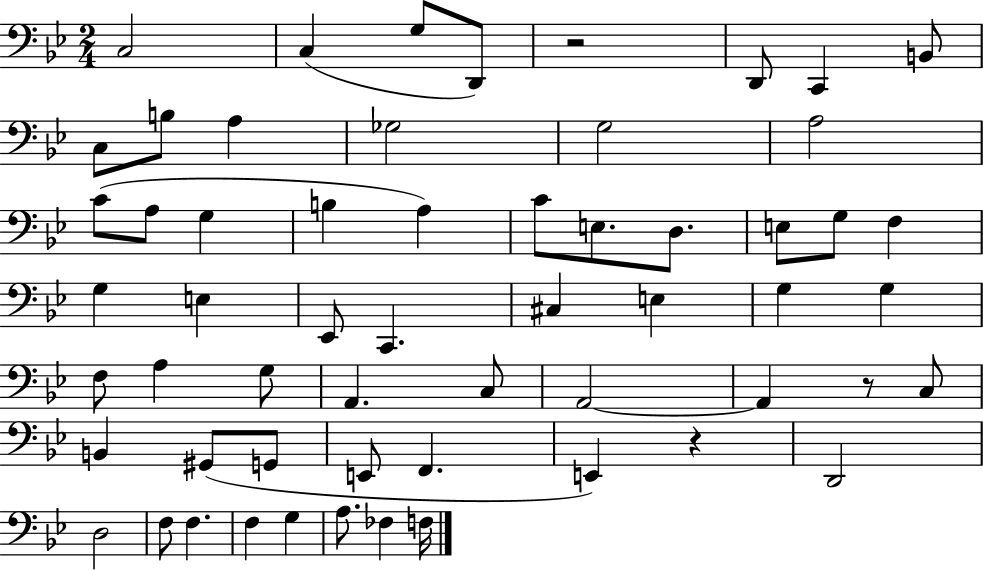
C3/h C3/q G3/e D2/e R/h D2/e C2/q B2/e C3/e B3/e A3/q Gb3/h G3/h A3/h C4/e A3/e G3/q B3/q A3/q C4/e E3/e. D3/e. E3/e G3/e F3/q G3/q E3/q Eb2/e C2/q. C#3/q E3/q G3/q G3/q F3/e A3/q G3/e A2/q. C3/e A2/h A2/q R/e C3/e B2/q G#2/e G2/e E2/e F2/q. E2/q R/q D2/h D3/h F3/e F3/q. F3/q G3/q A3/e. Fb3/q F3/s